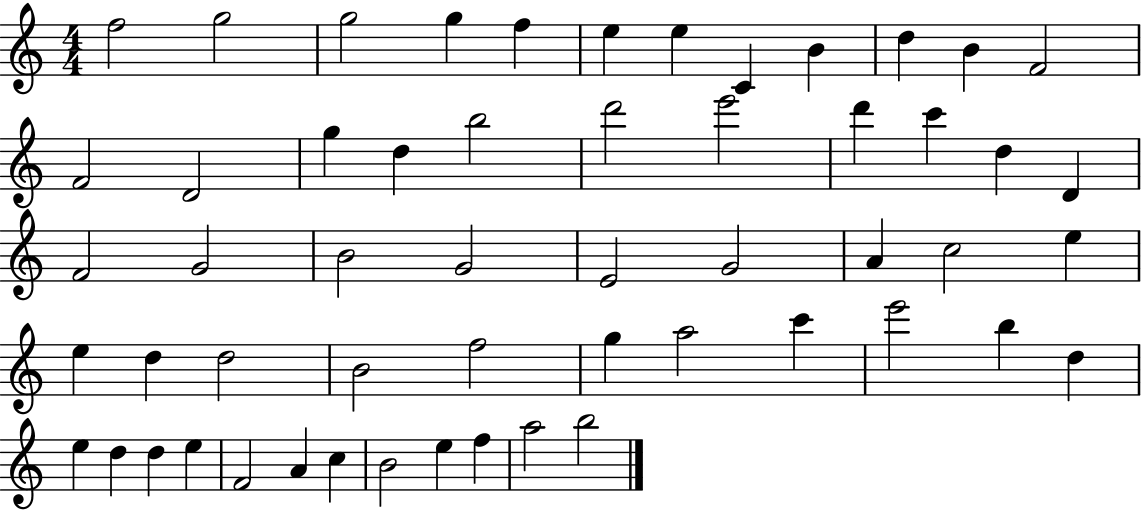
{
  \clef treble
  \numericTimeSignature
  \time 4/4
  \key c \major
  f''2 g''2 | g''2 g''4 f''4 | e''4 e''4 c'4 b'4 | d''4 b'4 f'2 | \break f'2 d'2 | g''4 d''4 b''2 | d'''2 e'''2 | d'''4 c'''4 d''4 d'4 | \break f'2 g'2 | b'2 g'2 | e'2 g'2 | a'4 c''2 e''4 | \break e''4 d''4 d''2 | b'2 f''2 | g''4 a''2 c'''4 | e'''2 b''4 d''4 | \break e''4 d''4 d''4 e''4 | f'2 a'4 c''4 | b'2 e''4 f''4 | a''2 b''2 | \break \bar "|."
}